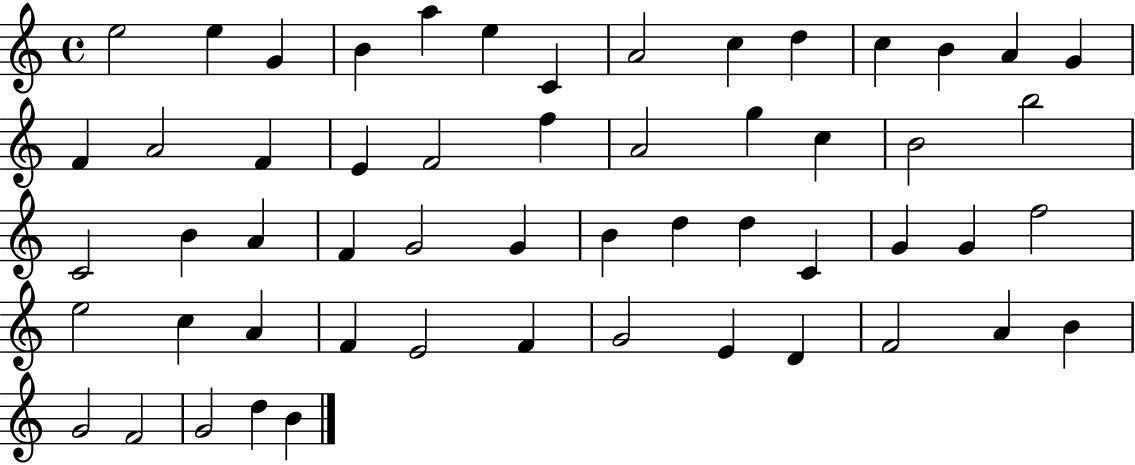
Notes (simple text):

E5/h E5/q G4/q B4/q A5/q E5/q C4/q A4/h C5/q D5/q C5/q B4/q A4/q G4/q F4/q A4/h F4/q E4/q F4/h F5/q A4/h G5/q C5/q B4/h B5/h C4/h B4/q A4/q F4/q G4/h G4/q B4/q D5/q D5/q C4/q G4/q G4/q F5/h E5/h C5/q A4/q F4/q E4/h F4/q G4/h E4/q D4/q F4/h A4/q B4/q G4/h F4/h G4/h D5/q B4/q